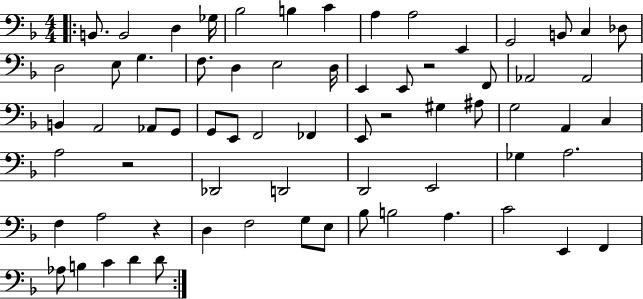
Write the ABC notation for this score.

X:1
T:
M:4/4
L:1/8
K:F clef=bass
|: =B,,3/2 =B,,4 D,2 _G,/2 | B,4 =B,2 C2 | A,2 A,4 E,,2 | G,,4 =B,, C,2 _D, |
D,4 E, G,3 | F,3/2 D,2 E,4 D,/2 | E,,2 E,, z4 F,, | _A,,4 _A,,4 |
=B,,2 A,,4 _A,, G,, | G,, E,, F,,4 _F,,2 | E,, z4 ^G,2 ^A, | G,4 A,,2 C,2 |
A,4 z4 | _D,,4 =D,,4 | D,,4 E,,4 | _G,2 A,6 |
F,2 A,4 z2 | D,2 F,4 G, E, | B, =B,4 A,3 | C4 E,,2 F,,2 |
_A, =B,2 C2 D2 D :|